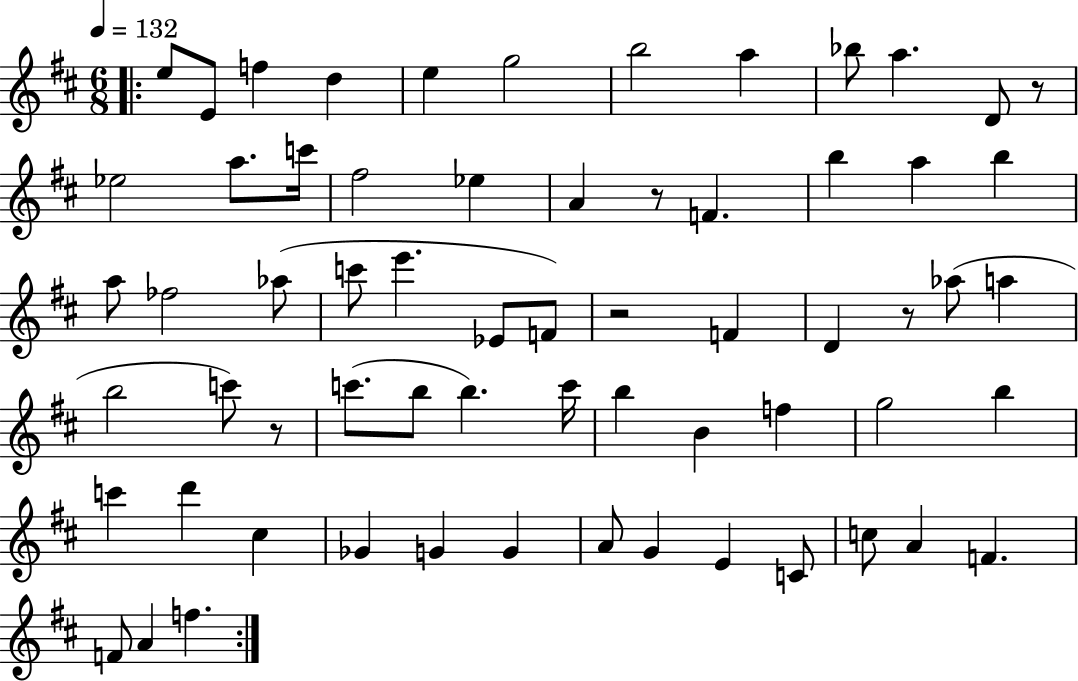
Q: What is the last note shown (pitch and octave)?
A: F5